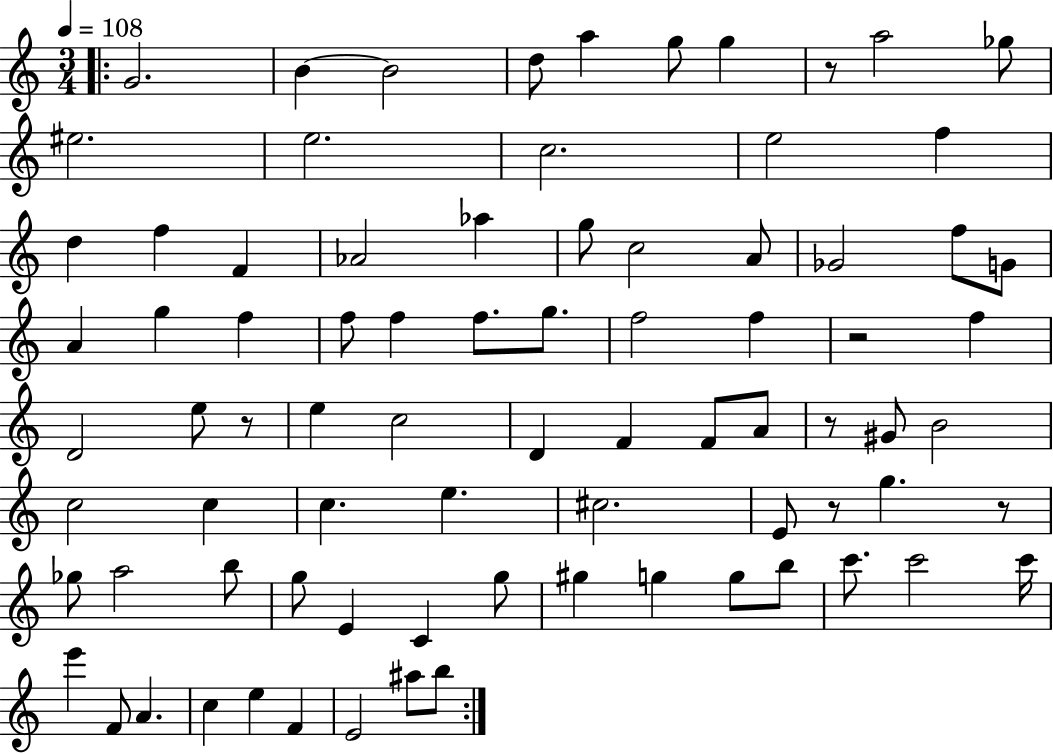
G4/h. B4/q B4/h D5/e A5/q G5/e G5/q R/e A5/h Gb5/e E#5/h. E5/h. C5/h. E5/h F5/q D5/q F5/q F4/q Ab4/h Ab5/q G5/e C5/h A4/e Gb4/h F5/e G4/e A4/q G5/q F5/q F5/e F5/q F5/e. G5/e. F5/h F5/q R/h F5/q D4/h E5/e R/e E5/q C5/h D4/q F4/q F4/e A4/e R/e G#4/e B4/h C5/h C5/q C5/q. E5/q. C#5/h. E4/e R/e G5/q. R/e Gb5/e A5/h B5/e G5/e E4/q C4/q G5/e G#5/q G5/q G5/e B5/e C6/e. C6/h C6/s E6/q F4/e A4/q. C5/q E5/q F4/q E4/h A#5/e B5/e